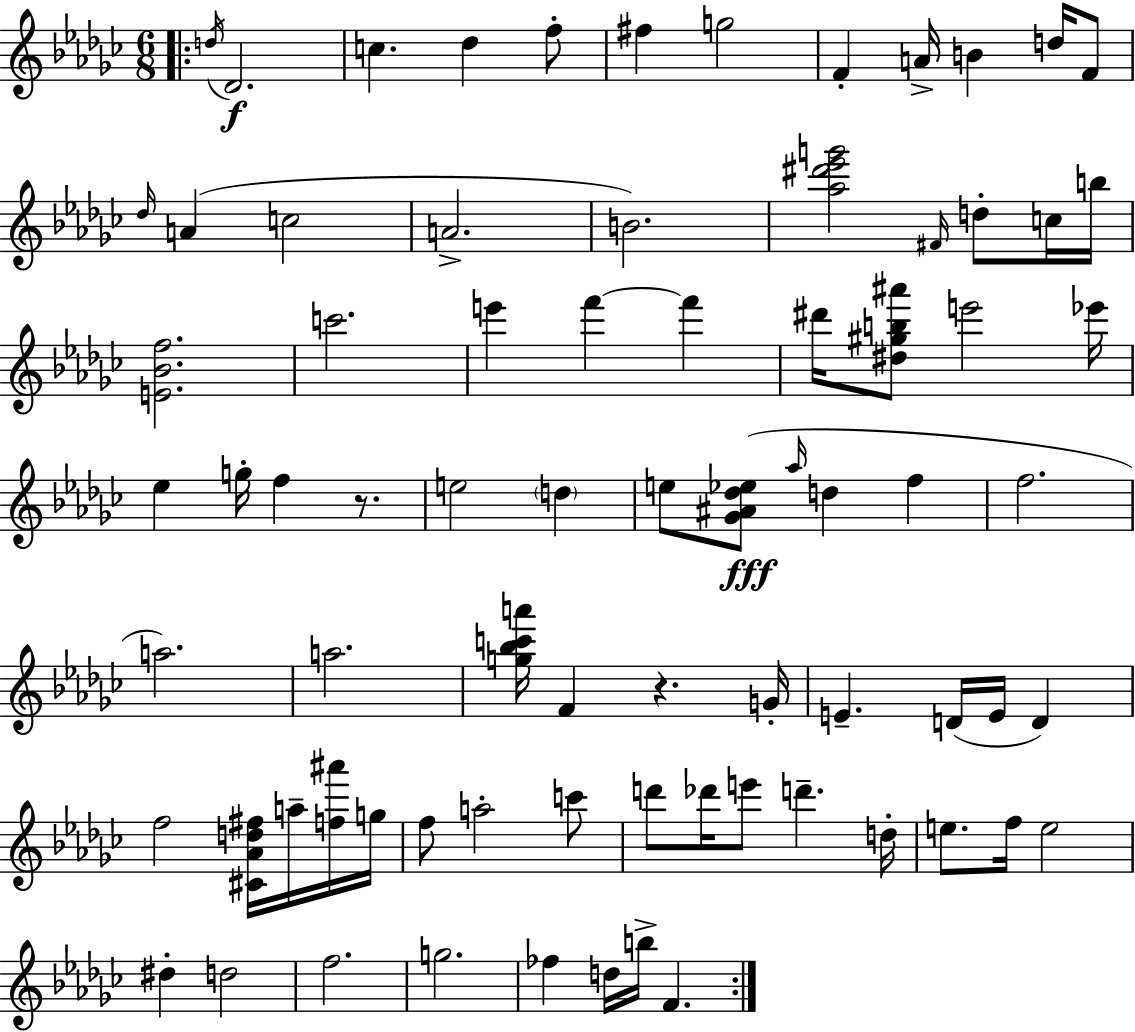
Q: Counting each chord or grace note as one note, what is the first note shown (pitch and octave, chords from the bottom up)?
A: D5